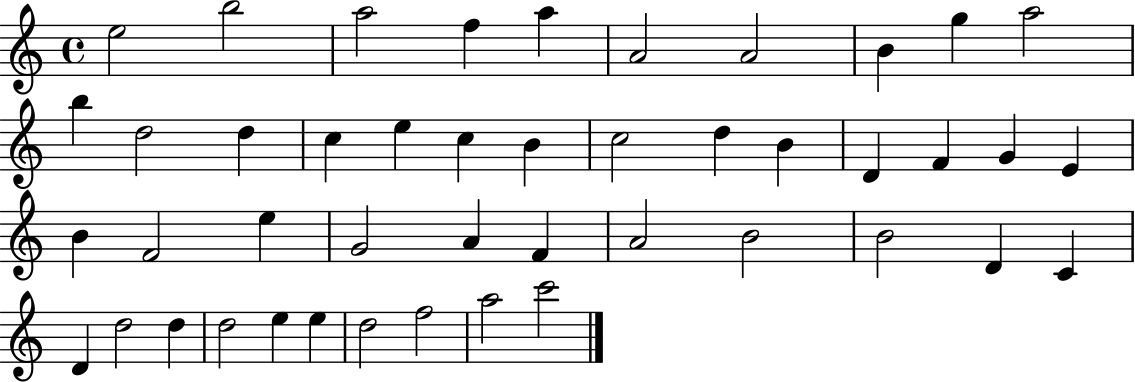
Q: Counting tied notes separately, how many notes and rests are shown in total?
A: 45